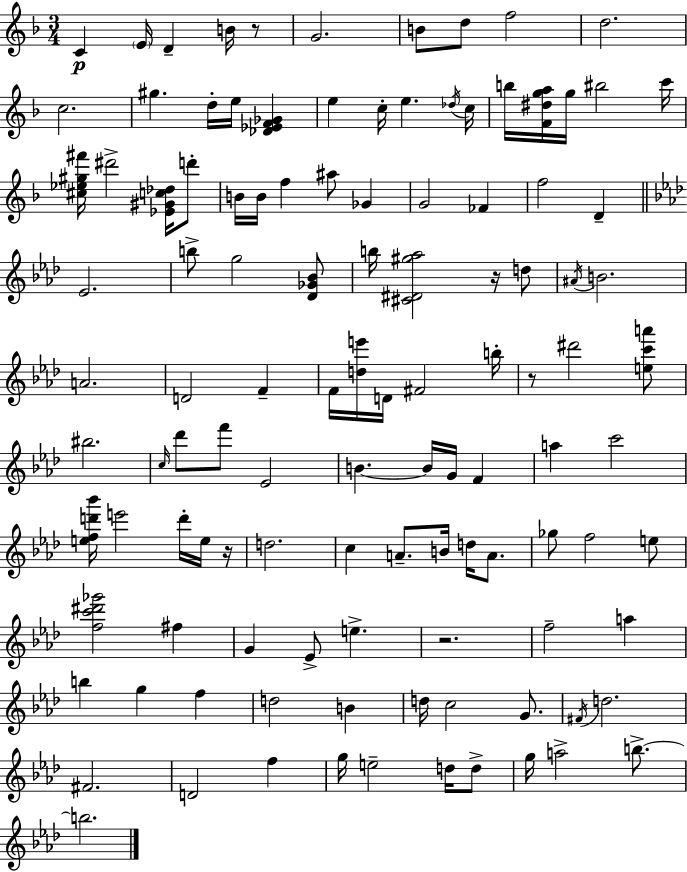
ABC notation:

X:1
T:
M:3/4
L:1/8
K:Dm
!p!C2 E/2 !tenuto!D2 =B/2 z | G6 | =B d f4 | d6 |
c6 | ^g3 .d/2 e/2 [_D_EF_G]2 | e2 .c/2 e3 {/_d/2} c/2 | =b/2 [F^dga]/2 g/2 ^b4 c'/2 |
[^c_e^g^f']/2 !accent!^d'4 [_E^G=c_d]/2 .=d' | =B/2 =B/2 f2 ^a _G2 | G4 _F2 | f4 !tenuto!D2 ||
K:Ab
E6 | !accent!=b g4 [D_G_B] | =b/2 [^C^D^ga]4 z/2 =d | {/^A/2} =B6 |
=A6 | =D4 !tenuto!F2 | F/2 [=d=e']/2 =D/2 ^F4 .=b/2 | z ^d'4 [=ec'=a'] |
^b6 | {c/2} d' f' E4 | =B3- =B/2 G/2 F2 | =a2 c'4 |
[=ef=d'b']/2 =e'4 .=d'/2 =e/2 z/2 | =d6 | c2 !tenuto!=A3/2 =B/2 =d/2 =A3/2 | _g f4 =e |
[fc'^d'_g']4 ^f2 | G2 !accent!E !accent!=e3 | z6 | !tenuto!f4 =a2 |
=b2 g2 f2 | =d4 =B2 | =d/2 c4 G3/2 | {/^F/2} =d6 |
^F6 | =D4 f2 | g/2 !tenuto!=e4 =d/2 !accent!=d | g/2 !accent!=a4 !accent!=b3/2- |
=b6 |]